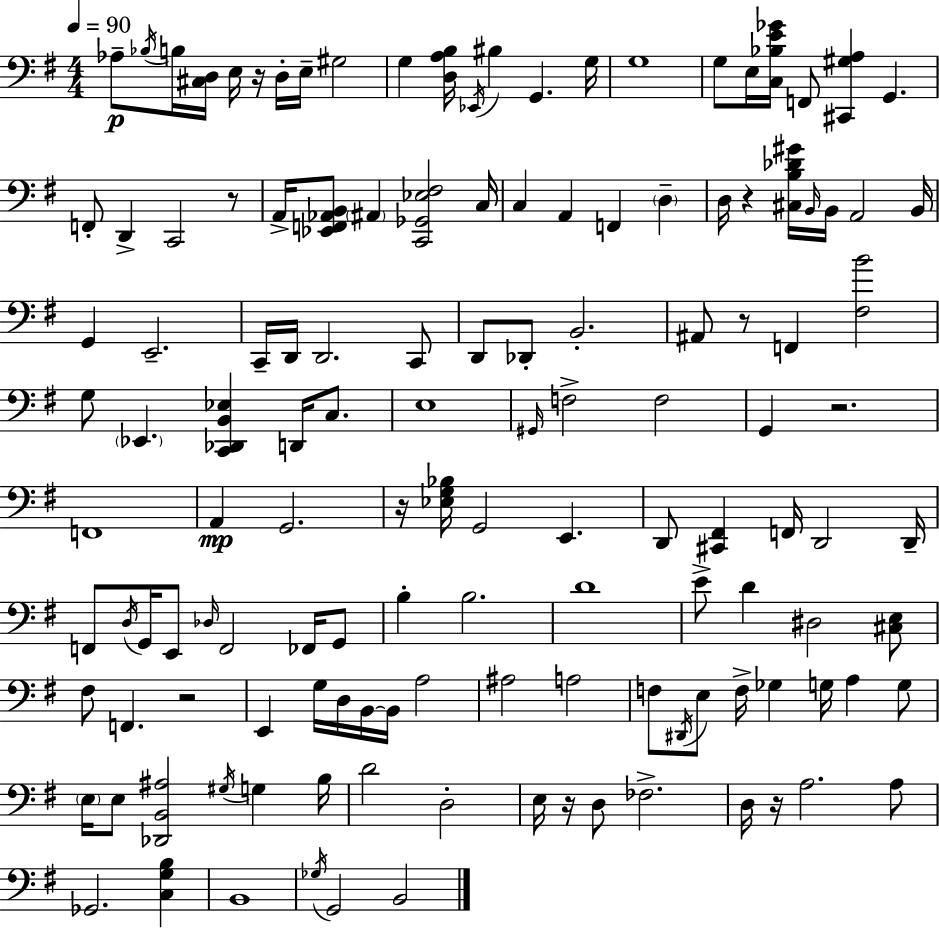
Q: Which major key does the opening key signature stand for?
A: G major